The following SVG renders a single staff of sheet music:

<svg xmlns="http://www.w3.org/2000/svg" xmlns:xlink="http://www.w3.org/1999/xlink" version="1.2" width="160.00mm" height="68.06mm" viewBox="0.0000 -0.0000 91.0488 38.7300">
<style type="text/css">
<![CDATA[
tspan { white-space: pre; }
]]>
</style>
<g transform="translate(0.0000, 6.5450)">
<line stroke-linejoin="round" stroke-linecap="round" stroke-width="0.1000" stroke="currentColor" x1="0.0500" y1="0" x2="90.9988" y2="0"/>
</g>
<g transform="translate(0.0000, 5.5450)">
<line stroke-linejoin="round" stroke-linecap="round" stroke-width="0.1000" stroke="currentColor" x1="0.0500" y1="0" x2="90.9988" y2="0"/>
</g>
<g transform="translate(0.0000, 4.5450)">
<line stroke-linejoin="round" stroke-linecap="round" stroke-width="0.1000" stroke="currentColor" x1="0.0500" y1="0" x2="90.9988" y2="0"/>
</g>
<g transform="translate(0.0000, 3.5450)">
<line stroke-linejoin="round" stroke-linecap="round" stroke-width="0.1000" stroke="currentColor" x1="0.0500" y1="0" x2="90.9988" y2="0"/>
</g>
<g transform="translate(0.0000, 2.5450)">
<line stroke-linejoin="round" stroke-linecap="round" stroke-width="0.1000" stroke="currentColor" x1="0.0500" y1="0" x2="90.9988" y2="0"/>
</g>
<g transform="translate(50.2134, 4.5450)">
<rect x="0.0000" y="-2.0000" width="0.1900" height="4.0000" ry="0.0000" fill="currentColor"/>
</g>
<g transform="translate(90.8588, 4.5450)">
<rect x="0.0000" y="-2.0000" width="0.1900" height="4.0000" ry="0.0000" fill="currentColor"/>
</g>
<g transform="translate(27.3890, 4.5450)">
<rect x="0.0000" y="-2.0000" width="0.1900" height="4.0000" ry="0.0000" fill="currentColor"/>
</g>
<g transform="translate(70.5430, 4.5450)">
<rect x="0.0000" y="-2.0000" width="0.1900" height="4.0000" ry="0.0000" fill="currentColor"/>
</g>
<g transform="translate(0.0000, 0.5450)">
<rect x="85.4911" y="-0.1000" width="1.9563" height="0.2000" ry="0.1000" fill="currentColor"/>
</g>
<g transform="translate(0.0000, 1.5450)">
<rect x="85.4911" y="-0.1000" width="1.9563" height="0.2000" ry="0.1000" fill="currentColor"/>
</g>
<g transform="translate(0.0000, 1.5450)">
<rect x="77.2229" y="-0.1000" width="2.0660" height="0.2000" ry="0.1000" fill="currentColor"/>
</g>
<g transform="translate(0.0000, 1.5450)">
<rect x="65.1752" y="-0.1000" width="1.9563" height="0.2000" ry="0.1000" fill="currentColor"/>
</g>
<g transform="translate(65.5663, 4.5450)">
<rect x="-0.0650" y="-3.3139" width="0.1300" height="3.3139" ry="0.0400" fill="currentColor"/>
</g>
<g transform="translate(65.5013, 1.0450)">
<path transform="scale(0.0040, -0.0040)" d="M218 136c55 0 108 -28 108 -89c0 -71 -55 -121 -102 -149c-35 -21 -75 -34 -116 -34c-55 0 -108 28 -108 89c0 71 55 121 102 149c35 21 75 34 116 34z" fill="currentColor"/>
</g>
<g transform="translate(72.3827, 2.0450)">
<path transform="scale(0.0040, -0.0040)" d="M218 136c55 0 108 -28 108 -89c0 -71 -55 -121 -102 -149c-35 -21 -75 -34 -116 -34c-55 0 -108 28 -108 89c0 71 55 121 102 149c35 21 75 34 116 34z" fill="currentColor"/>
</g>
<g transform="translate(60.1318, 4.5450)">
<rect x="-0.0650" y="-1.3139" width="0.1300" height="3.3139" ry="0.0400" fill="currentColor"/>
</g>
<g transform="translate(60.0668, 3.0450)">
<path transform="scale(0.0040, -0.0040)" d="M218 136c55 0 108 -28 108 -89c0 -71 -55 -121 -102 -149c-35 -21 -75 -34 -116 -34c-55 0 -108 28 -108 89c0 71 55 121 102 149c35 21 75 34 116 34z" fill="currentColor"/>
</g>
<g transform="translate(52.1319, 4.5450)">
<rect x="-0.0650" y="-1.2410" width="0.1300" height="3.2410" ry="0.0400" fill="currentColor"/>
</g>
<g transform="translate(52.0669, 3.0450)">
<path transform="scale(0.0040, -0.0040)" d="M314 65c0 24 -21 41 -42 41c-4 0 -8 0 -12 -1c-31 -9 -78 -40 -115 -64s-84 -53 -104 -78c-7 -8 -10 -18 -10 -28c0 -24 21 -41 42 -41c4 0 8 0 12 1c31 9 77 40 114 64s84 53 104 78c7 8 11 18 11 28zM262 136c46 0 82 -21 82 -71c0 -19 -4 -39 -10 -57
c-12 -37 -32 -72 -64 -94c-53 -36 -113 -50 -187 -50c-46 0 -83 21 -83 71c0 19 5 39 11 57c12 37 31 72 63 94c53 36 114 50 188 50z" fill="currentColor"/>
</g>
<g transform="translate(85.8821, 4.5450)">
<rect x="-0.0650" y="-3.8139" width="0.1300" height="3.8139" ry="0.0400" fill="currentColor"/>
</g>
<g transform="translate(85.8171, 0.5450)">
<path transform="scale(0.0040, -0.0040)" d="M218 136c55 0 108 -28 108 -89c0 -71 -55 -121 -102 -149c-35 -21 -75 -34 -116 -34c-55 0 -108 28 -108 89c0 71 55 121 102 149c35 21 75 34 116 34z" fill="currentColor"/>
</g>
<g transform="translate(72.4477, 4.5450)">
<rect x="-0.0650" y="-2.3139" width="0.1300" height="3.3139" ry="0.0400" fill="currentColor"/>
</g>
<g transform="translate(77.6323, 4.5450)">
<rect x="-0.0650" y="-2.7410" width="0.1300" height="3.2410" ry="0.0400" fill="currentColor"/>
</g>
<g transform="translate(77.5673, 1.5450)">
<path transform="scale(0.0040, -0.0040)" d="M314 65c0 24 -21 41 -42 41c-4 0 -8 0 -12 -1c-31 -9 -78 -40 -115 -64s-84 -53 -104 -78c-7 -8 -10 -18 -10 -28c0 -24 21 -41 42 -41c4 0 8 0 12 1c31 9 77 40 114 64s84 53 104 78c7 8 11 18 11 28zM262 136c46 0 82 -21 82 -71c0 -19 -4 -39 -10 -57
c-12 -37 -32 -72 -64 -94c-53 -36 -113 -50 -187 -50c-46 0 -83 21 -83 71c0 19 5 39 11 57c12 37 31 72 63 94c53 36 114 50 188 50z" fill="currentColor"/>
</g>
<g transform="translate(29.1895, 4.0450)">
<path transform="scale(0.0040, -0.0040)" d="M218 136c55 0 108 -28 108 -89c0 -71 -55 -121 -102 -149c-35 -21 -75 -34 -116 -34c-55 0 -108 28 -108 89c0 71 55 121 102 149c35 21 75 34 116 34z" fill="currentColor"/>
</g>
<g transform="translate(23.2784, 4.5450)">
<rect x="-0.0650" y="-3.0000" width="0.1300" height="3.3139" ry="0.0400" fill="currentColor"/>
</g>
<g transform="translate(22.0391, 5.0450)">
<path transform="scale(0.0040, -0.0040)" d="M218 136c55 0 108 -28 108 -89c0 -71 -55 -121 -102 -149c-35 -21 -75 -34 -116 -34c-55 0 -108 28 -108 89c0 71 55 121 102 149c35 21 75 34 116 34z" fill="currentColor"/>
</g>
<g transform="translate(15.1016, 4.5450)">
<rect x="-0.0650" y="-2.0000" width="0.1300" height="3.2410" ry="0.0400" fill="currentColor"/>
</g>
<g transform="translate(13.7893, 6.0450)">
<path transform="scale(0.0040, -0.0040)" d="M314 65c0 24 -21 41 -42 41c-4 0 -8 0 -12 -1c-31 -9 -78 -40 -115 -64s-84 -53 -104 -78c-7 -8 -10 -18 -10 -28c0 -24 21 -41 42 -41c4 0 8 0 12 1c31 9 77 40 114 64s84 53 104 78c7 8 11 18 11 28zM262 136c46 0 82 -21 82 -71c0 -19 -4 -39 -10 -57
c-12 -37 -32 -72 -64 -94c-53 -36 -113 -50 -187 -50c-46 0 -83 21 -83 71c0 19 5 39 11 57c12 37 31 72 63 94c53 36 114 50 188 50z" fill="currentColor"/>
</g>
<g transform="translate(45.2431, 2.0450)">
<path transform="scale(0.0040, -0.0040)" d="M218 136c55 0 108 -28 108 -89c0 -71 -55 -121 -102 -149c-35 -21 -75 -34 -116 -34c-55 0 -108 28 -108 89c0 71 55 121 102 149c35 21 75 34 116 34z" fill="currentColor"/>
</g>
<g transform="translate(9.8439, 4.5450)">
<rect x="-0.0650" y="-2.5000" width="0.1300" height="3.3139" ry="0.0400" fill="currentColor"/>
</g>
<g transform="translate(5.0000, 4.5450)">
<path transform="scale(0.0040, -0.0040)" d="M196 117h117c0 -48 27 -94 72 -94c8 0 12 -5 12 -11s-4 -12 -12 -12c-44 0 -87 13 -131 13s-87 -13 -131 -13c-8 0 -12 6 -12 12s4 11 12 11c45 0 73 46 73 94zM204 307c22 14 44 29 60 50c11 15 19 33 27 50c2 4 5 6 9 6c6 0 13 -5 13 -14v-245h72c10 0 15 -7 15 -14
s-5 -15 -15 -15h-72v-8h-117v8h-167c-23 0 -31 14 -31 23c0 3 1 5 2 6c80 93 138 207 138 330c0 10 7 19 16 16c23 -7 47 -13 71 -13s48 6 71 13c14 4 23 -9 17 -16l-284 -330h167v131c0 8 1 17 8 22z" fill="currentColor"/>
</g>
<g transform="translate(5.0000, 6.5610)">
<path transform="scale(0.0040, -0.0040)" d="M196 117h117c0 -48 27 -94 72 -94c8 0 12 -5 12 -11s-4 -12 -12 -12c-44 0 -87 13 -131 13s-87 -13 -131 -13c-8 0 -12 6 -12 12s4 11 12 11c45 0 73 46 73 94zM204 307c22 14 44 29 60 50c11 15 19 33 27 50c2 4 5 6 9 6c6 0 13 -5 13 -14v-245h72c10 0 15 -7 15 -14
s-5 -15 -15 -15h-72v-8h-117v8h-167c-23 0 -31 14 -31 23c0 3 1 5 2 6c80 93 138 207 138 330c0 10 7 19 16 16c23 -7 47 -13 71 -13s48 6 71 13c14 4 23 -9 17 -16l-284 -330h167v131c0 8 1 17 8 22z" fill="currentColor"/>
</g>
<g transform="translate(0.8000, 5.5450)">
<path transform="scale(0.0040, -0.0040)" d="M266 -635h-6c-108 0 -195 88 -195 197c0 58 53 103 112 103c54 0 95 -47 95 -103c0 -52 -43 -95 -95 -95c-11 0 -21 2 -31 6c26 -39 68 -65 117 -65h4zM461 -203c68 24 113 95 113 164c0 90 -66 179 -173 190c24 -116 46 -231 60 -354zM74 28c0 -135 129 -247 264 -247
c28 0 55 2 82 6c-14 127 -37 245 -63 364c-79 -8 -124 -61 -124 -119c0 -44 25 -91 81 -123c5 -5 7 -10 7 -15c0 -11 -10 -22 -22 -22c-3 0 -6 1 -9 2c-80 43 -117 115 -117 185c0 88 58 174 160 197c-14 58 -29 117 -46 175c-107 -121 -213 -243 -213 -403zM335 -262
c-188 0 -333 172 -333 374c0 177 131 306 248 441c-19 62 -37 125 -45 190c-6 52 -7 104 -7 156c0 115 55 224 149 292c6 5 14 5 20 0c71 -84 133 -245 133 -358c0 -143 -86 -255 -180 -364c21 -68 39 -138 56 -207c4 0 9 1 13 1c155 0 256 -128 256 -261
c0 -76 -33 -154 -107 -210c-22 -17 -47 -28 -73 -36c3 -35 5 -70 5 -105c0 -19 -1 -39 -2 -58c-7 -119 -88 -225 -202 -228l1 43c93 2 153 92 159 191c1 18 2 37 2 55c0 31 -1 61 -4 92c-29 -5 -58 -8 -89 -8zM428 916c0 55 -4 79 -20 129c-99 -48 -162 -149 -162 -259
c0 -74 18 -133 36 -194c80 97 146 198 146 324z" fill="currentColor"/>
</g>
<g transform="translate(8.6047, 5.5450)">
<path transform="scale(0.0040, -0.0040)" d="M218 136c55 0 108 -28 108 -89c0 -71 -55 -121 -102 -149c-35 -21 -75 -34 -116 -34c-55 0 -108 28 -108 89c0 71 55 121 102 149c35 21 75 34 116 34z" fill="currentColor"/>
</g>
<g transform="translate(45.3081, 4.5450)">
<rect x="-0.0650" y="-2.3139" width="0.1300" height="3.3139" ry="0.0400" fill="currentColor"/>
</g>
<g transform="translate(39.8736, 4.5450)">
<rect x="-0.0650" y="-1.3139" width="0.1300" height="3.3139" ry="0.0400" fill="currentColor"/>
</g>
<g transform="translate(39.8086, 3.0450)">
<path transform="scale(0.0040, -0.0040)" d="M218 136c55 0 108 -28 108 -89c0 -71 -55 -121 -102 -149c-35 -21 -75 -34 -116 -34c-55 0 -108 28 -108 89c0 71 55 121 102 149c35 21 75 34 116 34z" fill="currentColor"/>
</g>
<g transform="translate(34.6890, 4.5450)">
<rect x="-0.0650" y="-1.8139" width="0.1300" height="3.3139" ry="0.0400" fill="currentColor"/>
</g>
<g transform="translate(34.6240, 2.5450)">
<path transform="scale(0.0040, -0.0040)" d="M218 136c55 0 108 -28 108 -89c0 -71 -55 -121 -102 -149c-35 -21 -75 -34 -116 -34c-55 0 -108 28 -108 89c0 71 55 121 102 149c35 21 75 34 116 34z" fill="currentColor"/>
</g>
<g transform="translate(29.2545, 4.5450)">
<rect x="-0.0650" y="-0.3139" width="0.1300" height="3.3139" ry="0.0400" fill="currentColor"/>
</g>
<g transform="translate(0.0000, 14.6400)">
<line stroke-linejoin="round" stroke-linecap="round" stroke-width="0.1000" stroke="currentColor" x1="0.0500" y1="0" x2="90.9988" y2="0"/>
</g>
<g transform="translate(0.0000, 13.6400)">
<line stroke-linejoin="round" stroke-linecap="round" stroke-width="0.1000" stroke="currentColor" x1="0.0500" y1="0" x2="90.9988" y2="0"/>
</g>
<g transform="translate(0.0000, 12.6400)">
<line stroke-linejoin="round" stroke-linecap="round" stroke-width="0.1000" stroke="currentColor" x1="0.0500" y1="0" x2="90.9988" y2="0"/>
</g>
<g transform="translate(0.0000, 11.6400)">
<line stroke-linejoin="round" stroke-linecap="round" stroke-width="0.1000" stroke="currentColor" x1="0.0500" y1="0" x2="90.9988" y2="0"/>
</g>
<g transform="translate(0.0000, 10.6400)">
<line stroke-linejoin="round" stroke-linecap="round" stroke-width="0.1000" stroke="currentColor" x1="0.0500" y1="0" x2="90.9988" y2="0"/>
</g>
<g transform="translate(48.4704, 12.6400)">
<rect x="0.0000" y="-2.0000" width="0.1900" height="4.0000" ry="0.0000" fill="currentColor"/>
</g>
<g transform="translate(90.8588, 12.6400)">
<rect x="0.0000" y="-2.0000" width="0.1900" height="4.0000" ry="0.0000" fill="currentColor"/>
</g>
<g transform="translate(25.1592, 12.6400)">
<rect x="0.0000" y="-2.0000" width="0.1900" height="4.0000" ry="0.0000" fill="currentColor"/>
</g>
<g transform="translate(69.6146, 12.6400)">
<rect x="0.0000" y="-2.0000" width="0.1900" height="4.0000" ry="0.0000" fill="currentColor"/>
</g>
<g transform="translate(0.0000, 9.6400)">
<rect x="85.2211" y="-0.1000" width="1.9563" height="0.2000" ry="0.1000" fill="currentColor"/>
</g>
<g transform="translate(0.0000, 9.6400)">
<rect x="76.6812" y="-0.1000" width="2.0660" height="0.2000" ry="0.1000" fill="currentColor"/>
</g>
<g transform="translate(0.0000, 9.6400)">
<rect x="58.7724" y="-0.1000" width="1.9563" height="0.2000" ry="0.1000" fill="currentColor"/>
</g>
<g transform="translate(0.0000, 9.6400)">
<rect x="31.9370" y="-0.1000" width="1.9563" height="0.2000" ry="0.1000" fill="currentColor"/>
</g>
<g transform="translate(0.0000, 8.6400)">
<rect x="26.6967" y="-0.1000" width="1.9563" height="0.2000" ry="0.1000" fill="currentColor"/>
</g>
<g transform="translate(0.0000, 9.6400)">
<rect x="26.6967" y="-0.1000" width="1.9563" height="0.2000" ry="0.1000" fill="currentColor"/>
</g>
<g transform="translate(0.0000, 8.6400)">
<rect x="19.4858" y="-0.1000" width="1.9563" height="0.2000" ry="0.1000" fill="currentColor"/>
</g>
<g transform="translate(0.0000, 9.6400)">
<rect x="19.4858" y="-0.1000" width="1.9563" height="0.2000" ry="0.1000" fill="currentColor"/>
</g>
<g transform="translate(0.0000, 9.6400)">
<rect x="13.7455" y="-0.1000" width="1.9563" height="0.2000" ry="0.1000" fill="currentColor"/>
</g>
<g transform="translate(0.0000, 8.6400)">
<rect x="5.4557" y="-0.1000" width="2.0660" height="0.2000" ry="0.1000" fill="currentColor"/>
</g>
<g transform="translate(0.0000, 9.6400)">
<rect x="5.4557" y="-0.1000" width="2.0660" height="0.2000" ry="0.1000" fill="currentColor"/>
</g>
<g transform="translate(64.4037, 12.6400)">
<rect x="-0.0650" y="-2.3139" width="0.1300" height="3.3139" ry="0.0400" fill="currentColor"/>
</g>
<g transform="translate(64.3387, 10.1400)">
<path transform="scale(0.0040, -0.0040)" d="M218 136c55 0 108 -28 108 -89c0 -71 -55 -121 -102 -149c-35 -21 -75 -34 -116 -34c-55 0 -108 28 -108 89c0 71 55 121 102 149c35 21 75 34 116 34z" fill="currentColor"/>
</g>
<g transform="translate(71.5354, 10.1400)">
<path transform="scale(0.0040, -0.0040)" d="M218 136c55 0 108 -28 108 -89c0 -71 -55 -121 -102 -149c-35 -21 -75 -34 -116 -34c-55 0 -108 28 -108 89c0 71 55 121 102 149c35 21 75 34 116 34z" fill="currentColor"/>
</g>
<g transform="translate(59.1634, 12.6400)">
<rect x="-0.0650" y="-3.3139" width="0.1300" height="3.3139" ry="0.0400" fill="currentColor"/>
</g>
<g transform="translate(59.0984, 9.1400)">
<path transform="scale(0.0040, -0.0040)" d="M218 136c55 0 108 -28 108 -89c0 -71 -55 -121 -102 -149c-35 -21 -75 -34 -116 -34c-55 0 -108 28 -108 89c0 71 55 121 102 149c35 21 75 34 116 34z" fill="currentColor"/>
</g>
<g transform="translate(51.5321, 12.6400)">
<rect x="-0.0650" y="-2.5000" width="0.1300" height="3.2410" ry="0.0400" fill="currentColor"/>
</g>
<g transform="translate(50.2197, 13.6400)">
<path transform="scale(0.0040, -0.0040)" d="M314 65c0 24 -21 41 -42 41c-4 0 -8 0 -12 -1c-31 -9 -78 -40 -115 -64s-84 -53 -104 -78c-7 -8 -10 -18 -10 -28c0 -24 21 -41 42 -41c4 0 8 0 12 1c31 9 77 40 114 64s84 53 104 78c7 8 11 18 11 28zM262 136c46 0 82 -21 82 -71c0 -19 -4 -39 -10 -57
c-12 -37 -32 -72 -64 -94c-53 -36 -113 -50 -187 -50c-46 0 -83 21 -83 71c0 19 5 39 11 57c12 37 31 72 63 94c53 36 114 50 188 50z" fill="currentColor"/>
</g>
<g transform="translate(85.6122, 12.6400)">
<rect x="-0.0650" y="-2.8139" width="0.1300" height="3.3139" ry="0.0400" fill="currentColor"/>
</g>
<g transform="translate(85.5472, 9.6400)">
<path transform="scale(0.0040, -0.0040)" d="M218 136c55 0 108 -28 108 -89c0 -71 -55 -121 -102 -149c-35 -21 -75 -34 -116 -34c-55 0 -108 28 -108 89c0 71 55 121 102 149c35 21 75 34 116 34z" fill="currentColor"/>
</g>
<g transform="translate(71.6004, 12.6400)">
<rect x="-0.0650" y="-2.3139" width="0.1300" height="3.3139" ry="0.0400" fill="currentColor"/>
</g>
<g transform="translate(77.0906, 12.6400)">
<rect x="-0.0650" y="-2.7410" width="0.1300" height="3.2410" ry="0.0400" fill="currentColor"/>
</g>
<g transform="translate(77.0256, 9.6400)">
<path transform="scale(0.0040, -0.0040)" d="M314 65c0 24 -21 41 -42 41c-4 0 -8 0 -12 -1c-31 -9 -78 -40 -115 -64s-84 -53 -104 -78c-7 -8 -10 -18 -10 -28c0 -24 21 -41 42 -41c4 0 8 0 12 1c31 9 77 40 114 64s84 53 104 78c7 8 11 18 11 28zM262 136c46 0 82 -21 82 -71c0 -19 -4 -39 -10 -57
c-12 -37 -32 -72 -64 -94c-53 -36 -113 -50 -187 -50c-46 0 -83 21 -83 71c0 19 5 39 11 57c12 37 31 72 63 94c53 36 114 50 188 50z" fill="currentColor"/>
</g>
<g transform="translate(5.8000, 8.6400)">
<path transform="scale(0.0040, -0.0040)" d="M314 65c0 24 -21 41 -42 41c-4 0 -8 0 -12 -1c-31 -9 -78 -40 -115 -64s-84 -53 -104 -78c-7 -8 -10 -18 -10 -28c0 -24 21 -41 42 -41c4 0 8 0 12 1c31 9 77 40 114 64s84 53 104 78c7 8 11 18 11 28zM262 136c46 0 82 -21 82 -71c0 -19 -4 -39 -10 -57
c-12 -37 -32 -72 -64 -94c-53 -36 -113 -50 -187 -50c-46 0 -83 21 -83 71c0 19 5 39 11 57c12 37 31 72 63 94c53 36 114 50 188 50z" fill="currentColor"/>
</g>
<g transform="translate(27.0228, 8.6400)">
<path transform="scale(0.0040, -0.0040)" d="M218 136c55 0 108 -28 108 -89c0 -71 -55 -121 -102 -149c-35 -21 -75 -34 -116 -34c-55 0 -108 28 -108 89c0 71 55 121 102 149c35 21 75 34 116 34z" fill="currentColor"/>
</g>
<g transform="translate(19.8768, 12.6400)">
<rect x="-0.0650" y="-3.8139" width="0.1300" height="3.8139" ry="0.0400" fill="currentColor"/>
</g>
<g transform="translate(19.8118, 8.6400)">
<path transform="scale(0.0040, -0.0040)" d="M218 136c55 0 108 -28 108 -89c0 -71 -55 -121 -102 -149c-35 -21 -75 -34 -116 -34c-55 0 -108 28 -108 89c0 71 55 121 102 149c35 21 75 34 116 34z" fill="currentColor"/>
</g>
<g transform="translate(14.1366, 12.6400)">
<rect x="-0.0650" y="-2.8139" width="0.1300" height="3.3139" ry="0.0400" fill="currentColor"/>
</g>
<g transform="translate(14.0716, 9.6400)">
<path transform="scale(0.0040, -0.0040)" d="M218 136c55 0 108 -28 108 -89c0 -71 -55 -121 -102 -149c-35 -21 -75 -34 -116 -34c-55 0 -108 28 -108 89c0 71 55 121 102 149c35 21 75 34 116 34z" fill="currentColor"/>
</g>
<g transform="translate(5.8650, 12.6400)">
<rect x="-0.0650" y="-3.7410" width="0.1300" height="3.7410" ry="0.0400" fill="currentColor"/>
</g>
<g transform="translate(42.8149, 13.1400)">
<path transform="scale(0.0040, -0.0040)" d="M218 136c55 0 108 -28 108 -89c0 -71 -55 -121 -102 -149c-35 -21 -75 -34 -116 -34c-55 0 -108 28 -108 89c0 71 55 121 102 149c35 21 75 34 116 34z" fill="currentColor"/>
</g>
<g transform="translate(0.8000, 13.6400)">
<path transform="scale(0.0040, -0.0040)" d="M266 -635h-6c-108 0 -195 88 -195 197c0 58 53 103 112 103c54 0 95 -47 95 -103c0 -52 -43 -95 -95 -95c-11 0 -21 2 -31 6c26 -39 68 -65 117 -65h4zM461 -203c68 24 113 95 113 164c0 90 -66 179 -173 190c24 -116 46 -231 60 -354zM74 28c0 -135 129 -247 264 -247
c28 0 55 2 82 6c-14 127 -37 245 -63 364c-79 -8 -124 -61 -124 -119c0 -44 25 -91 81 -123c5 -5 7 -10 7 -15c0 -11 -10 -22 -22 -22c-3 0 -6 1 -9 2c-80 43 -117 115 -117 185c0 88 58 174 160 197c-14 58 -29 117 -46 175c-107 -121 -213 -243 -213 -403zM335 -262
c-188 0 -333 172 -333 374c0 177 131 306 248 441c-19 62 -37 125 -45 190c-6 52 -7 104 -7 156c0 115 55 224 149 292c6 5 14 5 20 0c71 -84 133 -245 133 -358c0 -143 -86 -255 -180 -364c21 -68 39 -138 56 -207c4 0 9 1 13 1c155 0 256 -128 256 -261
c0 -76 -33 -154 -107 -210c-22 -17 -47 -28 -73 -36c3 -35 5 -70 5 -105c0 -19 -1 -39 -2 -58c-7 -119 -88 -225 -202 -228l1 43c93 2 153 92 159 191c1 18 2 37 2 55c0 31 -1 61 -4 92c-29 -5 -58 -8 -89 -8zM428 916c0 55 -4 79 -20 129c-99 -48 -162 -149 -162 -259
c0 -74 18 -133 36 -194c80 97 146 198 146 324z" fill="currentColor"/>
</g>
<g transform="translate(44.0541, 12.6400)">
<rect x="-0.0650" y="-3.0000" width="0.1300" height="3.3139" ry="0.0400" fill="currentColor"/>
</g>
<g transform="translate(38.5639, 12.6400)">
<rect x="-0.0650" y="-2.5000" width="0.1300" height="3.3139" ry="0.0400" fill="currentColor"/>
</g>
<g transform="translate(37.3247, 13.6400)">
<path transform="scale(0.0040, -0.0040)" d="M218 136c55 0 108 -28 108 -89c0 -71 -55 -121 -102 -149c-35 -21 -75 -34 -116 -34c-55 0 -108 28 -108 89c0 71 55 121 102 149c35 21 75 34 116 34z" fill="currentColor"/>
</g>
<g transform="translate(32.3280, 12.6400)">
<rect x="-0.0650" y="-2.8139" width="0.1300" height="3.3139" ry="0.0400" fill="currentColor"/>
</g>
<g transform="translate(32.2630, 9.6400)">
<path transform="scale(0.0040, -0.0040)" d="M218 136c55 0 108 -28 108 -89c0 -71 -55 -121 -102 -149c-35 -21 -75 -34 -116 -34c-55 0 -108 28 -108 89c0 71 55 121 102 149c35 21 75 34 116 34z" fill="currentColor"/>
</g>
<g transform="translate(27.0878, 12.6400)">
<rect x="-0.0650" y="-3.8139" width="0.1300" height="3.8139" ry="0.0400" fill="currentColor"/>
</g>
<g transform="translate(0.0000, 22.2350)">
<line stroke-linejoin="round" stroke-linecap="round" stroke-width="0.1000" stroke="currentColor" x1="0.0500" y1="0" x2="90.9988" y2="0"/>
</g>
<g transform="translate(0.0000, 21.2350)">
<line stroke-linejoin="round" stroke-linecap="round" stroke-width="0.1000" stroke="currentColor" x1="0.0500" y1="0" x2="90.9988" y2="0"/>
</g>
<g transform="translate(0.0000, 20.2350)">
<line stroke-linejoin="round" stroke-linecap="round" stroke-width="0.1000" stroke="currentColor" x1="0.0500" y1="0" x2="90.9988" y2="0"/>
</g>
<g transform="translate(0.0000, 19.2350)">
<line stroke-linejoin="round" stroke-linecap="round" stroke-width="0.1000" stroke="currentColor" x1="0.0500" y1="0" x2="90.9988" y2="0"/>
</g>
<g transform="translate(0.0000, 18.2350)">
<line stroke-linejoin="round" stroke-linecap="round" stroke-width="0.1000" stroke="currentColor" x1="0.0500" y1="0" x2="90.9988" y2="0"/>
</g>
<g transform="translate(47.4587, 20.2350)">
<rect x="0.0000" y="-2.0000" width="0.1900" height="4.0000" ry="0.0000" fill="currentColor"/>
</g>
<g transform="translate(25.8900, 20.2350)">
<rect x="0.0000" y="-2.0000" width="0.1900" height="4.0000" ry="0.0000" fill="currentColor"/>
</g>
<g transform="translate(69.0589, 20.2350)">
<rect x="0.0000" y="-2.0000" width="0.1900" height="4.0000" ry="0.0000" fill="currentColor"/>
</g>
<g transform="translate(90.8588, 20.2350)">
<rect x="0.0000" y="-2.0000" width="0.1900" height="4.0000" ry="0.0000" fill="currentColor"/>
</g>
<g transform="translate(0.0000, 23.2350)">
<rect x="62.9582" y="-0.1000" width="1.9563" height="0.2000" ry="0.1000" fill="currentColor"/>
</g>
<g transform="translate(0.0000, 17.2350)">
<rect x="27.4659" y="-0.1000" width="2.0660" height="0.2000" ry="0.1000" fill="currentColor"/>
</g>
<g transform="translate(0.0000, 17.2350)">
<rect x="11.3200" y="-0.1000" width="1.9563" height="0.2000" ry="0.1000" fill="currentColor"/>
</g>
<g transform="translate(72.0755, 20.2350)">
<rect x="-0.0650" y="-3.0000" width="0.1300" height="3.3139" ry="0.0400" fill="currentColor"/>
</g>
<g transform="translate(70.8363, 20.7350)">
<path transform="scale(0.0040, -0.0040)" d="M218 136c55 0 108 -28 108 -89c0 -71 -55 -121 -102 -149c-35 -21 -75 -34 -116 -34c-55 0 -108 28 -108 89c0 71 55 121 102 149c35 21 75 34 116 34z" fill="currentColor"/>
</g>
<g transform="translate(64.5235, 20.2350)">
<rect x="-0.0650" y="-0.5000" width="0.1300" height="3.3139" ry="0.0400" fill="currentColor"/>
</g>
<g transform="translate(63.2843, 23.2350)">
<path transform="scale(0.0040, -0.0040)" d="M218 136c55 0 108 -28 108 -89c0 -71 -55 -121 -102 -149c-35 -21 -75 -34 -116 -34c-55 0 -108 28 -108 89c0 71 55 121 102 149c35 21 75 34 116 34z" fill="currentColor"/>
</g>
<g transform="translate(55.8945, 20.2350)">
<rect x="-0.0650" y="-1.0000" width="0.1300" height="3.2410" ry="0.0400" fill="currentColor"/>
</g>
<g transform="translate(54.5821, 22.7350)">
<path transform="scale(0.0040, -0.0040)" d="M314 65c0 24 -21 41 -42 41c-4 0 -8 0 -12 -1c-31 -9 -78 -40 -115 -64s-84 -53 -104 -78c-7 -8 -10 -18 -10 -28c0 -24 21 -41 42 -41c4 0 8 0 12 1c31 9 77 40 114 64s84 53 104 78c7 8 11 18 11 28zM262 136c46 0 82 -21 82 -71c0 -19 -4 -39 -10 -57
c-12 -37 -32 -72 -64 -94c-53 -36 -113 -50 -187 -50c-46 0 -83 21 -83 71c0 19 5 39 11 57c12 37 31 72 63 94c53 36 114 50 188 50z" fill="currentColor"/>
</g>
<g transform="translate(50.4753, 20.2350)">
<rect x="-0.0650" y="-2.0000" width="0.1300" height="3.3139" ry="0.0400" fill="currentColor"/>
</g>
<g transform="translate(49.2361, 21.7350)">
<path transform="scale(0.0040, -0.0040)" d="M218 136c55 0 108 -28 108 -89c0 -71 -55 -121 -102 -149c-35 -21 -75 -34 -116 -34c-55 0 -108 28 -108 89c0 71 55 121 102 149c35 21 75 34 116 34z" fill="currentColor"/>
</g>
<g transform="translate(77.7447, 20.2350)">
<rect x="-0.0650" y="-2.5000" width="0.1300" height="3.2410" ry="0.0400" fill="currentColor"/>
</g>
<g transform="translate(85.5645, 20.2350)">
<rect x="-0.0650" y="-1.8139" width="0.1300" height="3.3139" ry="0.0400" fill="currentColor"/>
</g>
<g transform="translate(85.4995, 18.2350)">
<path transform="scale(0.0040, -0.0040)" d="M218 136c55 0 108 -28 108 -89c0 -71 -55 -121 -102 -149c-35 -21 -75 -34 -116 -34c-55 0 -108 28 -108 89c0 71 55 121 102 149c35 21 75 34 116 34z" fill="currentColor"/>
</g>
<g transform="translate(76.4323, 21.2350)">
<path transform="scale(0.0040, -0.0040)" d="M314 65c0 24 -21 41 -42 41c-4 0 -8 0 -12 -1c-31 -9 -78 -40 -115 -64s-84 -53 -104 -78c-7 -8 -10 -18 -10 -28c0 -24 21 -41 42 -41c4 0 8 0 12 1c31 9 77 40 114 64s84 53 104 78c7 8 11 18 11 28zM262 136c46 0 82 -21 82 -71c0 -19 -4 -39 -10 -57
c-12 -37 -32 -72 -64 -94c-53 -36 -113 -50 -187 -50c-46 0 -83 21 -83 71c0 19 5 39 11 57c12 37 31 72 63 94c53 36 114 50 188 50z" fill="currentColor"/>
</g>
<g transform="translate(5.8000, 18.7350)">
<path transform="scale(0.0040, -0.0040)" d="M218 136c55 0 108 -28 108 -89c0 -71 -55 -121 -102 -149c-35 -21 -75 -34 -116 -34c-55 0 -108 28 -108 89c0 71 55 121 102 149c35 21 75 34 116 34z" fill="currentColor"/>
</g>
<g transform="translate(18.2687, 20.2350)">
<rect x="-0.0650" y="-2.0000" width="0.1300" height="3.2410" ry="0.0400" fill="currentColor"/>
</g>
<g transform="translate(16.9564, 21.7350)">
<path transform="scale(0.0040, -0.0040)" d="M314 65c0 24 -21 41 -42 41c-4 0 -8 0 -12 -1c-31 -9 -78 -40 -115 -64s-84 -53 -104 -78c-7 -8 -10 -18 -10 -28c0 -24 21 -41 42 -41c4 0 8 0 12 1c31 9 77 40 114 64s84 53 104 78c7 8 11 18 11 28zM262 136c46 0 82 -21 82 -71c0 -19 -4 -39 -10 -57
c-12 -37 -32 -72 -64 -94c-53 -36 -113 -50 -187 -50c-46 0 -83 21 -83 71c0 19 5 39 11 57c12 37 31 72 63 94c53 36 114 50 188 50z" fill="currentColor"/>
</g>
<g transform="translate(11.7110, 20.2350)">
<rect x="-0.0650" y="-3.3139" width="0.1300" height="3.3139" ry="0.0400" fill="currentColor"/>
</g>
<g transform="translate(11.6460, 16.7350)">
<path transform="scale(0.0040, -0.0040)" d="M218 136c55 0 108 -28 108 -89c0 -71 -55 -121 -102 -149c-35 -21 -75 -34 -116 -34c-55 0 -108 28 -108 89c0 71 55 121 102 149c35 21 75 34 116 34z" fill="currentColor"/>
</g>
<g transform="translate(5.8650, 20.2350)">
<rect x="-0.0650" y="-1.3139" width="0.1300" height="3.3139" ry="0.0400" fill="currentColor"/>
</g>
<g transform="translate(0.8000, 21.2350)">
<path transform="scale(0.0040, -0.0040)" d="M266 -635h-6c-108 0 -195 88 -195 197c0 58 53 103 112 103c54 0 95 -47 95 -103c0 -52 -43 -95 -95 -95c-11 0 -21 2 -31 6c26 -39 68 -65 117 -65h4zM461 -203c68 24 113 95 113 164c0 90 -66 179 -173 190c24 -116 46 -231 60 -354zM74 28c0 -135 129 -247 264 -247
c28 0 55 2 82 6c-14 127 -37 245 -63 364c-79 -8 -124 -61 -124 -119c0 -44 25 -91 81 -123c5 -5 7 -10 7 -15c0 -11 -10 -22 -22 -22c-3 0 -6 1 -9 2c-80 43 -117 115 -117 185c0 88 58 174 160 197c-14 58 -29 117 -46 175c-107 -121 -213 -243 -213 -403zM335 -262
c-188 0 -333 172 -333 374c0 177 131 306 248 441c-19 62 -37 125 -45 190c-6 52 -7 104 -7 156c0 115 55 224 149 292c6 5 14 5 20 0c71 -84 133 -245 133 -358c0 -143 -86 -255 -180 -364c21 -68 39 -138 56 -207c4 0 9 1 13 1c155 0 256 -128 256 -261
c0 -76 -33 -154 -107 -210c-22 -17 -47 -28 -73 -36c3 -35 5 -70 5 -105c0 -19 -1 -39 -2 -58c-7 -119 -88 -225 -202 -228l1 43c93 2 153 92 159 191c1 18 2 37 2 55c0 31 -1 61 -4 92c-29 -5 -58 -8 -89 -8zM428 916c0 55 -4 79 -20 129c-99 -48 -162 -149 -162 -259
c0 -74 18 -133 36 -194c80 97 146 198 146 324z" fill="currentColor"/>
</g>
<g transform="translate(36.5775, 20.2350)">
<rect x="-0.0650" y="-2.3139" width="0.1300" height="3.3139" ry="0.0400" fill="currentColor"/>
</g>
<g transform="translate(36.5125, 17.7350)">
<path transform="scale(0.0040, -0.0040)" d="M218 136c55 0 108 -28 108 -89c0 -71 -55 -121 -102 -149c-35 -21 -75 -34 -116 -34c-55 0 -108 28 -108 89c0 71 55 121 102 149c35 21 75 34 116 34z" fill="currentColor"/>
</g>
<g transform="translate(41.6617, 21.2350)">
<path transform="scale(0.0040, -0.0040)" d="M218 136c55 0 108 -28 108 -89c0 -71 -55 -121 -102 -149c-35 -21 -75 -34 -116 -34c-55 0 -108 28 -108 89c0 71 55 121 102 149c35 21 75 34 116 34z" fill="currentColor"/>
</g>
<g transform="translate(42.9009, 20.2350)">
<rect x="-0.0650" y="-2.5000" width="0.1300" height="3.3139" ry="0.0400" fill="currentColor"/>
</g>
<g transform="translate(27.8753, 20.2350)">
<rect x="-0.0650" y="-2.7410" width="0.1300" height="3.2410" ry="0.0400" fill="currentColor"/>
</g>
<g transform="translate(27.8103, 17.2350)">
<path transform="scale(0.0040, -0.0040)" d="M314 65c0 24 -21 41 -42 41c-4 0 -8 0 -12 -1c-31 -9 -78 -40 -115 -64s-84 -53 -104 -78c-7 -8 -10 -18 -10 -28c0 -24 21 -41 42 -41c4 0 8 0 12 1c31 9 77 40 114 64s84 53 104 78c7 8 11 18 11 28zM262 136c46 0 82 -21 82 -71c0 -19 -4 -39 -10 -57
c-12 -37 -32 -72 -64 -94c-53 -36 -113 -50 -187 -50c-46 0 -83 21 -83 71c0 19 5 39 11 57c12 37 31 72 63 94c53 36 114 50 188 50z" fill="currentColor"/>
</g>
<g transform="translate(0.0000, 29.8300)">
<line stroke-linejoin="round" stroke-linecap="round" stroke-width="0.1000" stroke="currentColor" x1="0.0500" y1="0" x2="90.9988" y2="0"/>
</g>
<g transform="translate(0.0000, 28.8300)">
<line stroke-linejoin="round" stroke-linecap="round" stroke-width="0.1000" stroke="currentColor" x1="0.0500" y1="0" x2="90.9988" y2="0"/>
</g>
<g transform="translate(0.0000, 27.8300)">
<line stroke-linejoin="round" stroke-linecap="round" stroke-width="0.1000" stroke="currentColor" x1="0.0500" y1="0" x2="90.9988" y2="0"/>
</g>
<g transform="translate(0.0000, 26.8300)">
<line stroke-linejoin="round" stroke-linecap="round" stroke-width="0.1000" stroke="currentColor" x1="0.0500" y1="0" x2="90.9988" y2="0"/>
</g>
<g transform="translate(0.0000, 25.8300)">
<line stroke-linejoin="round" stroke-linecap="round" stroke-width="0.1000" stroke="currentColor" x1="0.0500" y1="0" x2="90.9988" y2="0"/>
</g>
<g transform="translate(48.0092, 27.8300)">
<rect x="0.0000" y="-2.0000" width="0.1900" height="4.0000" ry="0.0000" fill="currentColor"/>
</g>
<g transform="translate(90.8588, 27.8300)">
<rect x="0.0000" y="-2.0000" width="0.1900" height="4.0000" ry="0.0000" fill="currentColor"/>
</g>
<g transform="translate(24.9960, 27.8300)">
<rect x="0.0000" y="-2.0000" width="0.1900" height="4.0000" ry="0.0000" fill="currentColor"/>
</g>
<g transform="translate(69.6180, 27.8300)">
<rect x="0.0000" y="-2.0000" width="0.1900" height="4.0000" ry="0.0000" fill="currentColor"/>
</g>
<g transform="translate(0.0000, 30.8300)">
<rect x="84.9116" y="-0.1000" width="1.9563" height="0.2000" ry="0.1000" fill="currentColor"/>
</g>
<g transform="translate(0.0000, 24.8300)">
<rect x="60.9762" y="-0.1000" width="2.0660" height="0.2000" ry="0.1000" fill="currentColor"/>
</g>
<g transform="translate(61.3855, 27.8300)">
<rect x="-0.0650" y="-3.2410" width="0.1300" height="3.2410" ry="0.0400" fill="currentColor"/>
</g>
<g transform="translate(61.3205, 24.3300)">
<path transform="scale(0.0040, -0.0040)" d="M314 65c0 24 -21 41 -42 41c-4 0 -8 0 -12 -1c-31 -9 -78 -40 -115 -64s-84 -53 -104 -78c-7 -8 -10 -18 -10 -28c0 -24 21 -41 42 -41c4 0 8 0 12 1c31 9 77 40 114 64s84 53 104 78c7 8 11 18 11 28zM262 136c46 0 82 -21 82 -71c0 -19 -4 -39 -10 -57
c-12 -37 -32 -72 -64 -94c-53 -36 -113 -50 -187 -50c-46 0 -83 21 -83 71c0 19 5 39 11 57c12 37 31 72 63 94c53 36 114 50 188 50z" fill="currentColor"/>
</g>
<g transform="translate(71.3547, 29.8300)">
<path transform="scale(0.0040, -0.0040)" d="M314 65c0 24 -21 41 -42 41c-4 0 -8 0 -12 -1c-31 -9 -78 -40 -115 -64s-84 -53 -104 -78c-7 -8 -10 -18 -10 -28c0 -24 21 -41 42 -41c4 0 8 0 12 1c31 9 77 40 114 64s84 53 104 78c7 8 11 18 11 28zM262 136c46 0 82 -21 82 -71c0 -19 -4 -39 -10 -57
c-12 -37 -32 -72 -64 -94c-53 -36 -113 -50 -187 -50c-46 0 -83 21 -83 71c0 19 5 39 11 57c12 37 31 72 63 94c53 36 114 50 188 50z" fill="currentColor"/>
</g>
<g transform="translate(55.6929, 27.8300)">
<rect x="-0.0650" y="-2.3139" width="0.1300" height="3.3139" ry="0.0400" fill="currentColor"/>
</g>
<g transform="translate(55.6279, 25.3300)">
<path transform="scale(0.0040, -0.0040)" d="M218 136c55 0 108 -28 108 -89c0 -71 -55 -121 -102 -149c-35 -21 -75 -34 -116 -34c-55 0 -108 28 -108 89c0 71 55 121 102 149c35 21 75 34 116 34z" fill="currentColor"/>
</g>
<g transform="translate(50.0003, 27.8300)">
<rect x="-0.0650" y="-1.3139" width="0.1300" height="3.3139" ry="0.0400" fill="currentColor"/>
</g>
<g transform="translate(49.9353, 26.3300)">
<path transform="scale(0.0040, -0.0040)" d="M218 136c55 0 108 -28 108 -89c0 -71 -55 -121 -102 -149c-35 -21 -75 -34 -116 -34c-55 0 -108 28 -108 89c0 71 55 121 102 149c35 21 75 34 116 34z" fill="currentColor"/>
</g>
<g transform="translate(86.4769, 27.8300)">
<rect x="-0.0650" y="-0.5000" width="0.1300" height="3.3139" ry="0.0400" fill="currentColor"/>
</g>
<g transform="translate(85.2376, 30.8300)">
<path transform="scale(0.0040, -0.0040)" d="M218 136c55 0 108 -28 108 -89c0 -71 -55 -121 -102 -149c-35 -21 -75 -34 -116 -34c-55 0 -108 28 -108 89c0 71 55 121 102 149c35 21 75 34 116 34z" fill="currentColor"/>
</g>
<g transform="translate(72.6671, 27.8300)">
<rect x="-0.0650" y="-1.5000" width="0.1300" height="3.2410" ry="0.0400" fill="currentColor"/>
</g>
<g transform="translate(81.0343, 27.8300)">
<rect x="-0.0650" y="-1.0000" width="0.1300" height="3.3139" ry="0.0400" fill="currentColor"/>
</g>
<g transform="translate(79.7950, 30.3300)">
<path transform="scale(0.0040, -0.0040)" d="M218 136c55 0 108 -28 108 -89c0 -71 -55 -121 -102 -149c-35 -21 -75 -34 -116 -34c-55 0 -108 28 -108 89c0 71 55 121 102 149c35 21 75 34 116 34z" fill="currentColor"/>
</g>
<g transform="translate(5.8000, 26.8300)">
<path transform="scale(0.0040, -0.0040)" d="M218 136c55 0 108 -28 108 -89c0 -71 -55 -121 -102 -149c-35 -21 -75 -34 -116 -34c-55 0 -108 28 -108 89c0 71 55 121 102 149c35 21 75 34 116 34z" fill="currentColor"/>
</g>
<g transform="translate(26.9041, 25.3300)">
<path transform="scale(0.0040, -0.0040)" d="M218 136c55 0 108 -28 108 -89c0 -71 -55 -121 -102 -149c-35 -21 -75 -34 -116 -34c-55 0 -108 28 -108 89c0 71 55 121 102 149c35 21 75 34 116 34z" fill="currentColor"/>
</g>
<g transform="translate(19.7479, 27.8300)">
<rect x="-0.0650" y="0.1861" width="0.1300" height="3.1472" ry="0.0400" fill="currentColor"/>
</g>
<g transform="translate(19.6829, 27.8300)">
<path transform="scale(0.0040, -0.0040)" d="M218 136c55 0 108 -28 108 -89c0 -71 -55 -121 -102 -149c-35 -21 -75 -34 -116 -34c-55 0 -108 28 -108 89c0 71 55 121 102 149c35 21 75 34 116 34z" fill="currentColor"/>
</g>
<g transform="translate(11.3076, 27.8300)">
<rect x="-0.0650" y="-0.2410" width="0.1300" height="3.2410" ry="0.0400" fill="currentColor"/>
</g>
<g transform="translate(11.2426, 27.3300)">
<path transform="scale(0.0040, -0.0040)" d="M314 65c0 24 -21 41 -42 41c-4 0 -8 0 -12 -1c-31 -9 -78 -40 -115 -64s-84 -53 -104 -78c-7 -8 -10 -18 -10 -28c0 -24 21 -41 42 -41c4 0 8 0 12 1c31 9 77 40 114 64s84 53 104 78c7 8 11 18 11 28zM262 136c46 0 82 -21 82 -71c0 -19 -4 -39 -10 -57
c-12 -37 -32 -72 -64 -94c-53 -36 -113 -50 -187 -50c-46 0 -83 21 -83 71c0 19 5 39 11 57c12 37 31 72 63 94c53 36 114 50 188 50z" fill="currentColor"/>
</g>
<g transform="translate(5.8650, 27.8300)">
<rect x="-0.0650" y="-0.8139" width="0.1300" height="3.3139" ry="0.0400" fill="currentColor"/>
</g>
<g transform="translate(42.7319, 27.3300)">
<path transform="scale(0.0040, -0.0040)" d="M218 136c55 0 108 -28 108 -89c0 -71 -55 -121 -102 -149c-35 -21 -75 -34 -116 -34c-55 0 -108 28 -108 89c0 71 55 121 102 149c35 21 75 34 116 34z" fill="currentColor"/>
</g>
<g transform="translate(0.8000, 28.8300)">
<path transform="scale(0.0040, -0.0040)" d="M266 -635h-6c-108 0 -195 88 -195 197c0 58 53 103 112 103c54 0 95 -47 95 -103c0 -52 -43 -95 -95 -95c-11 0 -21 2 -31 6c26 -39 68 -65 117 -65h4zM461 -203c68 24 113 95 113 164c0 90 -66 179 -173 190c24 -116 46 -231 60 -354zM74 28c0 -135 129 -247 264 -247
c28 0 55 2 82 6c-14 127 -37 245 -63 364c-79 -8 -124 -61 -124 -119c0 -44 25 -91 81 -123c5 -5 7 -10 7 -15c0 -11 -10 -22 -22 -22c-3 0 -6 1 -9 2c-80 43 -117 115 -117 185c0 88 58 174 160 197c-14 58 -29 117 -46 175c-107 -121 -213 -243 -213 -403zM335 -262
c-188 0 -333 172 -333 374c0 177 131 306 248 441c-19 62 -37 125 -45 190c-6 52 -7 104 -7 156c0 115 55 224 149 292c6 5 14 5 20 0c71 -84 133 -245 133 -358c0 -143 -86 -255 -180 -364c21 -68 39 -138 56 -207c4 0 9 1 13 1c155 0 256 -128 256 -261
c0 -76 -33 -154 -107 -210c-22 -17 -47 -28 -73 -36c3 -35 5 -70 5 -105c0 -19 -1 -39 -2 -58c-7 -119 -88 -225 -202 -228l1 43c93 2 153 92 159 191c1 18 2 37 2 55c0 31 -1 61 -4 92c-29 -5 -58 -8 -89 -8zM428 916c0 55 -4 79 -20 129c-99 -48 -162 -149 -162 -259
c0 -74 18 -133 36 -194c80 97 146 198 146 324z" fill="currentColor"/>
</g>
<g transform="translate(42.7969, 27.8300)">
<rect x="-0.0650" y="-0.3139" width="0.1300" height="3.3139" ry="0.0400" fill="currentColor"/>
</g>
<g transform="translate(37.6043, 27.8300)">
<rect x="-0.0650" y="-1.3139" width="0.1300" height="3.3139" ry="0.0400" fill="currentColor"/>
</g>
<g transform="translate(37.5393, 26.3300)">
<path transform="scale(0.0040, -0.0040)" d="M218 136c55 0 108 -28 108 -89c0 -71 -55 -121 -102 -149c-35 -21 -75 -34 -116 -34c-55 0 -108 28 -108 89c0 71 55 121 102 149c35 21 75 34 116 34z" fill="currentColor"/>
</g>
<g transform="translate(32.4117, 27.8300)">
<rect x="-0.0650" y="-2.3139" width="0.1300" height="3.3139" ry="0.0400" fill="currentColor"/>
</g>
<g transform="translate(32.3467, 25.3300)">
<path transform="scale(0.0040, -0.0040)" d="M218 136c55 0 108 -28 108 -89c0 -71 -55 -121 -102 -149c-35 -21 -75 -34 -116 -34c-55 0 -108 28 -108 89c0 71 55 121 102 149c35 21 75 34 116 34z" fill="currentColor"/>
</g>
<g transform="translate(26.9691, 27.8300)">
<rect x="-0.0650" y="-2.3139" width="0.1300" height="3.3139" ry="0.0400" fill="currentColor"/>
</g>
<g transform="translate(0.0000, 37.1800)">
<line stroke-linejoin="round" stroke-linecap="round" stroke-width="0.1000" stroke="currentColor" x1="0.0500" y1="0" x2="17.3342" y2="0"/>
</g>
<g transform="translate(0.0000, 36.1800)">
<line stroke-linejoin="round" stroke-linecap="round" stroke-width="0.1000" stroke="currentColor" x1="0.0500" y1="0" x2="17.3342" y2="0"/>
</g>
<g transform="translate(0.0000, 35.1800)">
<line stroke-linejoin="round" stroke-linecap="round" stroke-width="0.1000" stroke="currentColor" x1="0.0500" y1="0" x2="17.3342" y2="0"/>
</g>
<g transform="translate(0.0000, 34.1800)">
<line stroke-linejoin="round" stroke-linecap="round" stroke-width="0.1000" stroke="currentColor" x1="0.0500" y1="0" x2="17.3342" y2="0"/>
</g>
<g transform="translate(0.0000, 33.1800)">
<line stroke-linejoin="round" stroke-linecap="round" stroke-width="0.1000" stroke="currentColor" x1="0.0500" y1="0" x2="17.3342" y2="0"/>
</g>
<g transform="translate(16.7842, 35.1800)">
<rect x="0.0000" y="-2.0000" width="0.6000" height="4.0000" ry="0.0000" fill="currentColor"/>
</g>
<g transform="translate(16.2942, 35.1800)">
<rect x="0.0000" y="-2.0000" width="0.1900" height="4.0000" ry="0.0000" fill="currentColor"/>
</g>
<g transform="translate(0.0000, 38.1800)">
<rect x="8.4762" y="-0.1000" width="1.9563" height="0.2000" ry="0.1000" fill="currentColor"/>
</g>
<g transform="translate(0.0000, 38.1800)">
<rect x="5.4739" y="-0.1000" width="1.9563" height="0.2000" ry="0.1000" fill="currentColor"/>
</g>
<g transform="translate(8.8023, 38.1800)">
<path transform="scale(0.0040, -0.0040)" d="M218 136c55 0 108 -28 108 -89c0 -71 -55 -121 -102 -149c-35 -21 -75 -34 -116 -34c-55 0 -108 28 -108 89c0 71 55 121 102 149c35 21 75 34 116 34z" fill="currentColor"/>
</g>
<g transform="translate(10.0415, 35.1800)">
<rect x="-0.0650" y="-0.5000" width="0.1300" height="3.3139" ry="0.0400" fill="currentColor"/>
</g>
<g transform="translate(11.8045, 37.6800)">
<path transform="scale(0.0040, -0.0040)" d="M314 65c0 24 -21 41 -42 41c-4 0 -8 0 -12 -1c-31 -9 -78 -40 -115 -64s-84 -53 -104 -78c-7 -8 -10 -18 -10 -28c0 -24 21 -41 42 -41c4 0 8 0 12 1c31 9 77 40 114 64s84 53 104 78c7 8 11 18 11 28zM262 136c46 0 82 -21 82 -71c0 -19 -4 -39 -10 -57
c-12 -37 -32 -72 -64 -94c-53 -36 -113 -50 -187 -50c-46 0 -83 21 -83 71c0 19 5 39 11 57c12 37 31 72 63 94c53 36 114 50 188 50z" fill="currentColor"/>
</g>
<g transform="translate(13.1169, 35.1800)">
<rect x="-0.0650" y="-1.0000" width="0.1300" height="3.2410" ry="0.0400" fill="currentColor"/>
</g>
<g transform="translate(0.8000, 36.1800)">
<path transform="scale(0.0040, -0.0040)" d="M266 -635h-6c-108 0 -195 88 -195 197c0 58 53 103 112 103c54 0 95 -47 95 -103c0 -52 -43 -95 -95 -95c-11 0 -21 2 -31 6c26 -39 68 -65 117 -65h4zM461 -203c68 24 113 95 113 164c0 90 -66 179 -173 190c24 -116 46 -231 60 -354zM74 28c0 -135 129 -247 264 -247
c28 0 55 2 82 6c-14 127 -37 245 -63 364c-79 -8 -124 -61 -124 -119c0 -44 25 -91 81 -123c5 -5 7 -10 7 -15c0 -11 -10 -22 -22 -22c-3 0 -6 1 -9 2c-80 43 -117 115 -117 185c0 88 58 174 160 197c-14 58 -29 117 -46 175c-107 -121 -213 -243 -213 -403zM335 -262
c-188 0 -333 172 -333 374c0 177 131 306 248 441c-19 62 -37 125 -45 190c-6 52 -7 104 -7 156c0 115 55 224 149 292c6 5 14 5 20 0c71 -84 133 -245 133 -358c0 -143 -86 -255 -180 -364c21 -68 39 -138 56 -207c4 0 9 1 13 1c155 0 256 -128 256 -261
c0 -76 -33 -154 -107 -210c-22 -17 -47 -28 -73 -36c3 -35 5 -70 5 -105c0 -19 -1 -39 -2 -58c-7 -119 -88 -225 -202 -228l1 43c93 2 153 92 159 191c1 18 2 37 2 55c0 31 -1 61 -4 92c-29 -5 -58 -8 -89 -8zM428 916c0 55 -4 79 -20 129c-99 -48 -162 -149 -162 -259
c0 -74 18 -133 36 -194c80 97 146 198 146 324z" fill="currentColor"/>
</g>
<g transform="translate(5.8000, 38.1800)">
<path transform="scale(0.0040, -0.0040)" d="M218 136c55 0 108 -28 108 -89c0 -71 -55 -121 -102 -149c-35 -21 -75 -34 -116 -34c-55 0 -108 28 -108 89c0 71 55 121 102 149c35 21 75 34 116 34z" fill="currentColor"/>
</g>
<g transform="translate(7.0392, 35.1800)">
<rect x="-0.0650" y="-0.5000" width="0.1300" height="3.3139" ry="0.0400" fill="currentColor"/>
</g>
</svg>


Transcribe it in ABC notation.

X:1
T:
M:4/4
L:1/8
K:C
G2 F4 A2 | c2 f2 e2 g2 | e4 e2 b2 | g2 a4 c'2 |
c'4 a2 c'2 | c'2 a2 G2 A2 | G4 b2 g2 | g2 a4 a2 |
e2 b2 F4 | a4 g2 G2 | F2 D4 C2 | A2 G4 f2 |
d2 c4 B2 | g2 g2 e2 c2 | e2 g2 b4 | E4 D2 C2 |
C2 C2 D4 |]